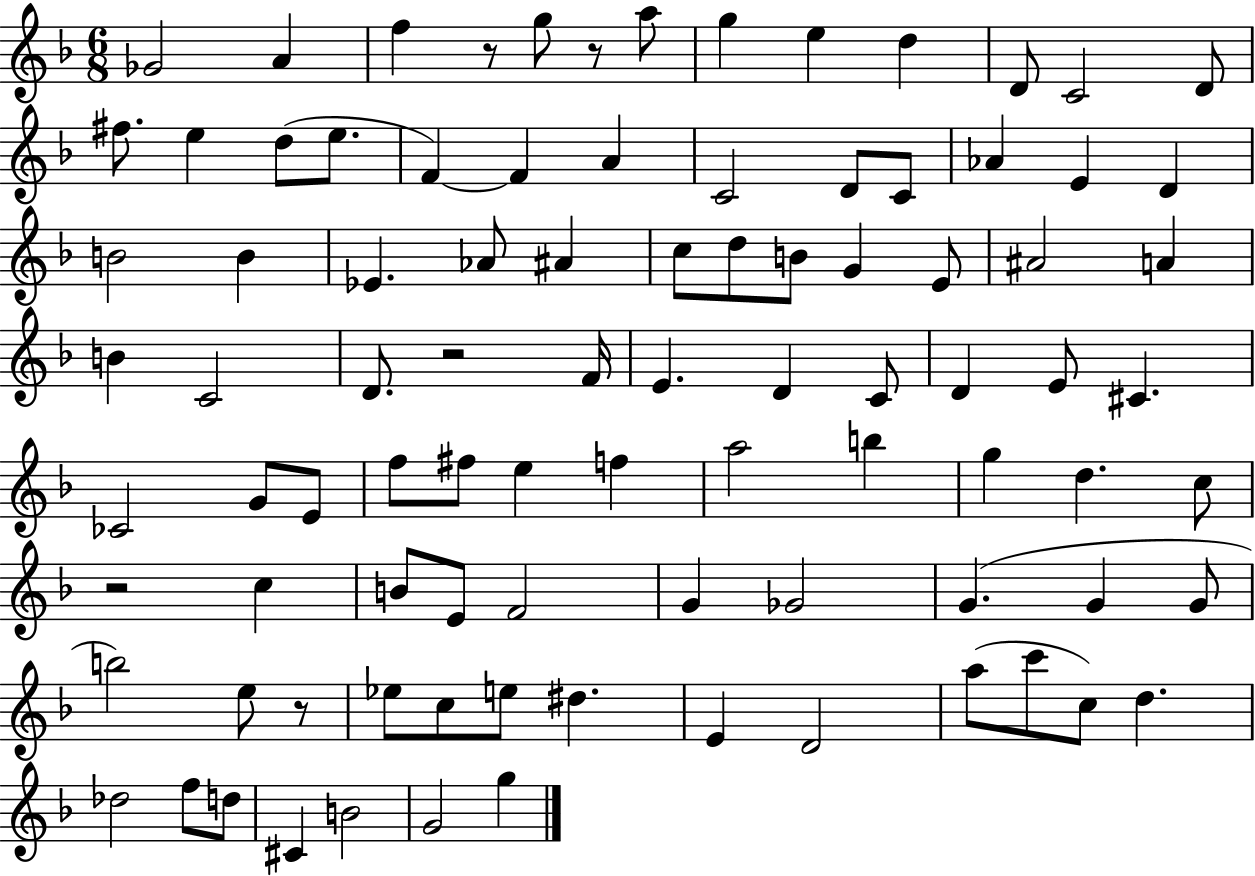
{
  \clef treble
  \numericTimeSignature
  \time 6/8
  \key f \major
  ges'2 a'4 | f''4 r8 g''8 r8 a''8 | g''4 e''4 d''4 | d'8 c'2 d'8 | \break fis''8. e''4 d''8( e''8. | f'4~) f'4 a'4 | c'2 d'8 c'8 | aes'4 e'4 d'4 | \break b'2 b'4 | ees'4. aes'8 ais'4 | c''8 d''8 b'8 g'4 e'8 | ais'2 a'4 | \break b'4 c'2 | d'8. r2 f'16 | e'4. d'4 c'8 | d'4 e'8 cis'4. | \break ces'2 g'8 e'8 | f''8 fis''8 e''4 f''4 | a''2 b''4 | g''4 d''4. c''8 | \break r2 c''4 | b'8 e'8 f'2 | g'4 ges'2 | g'4.( g'4 g'8 | \break b''2) e''8 r8 | ees''8 c''8 e''8 dis''4. | e'4 d'2 | a''8( c'''8 c''8) d''4. | \break des''2 f''8 d''8 | cis'4 b'2 | g'2 g''4 | \bar "|."
}